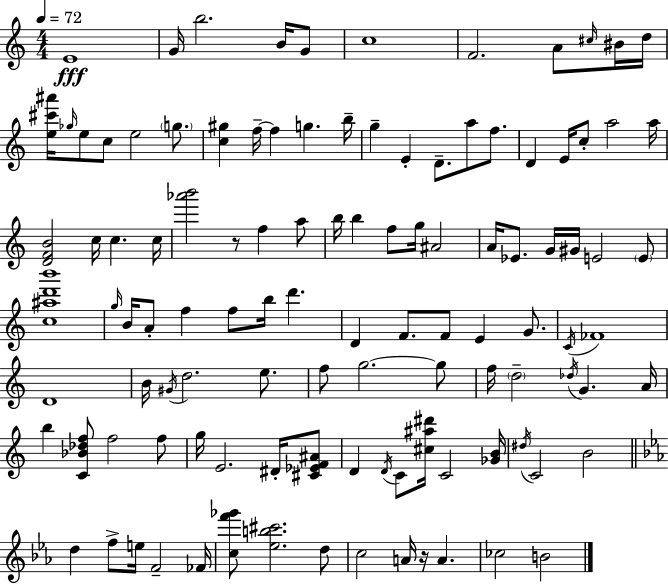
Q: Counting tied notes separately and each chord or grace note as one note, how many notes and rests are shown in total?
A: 110